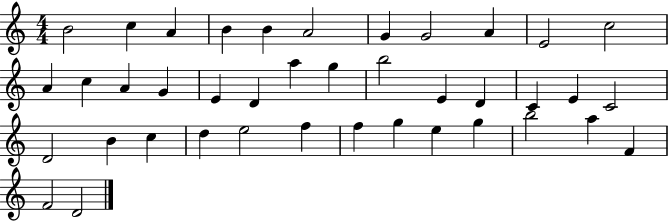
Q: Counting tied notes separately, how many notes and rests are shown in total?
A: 40